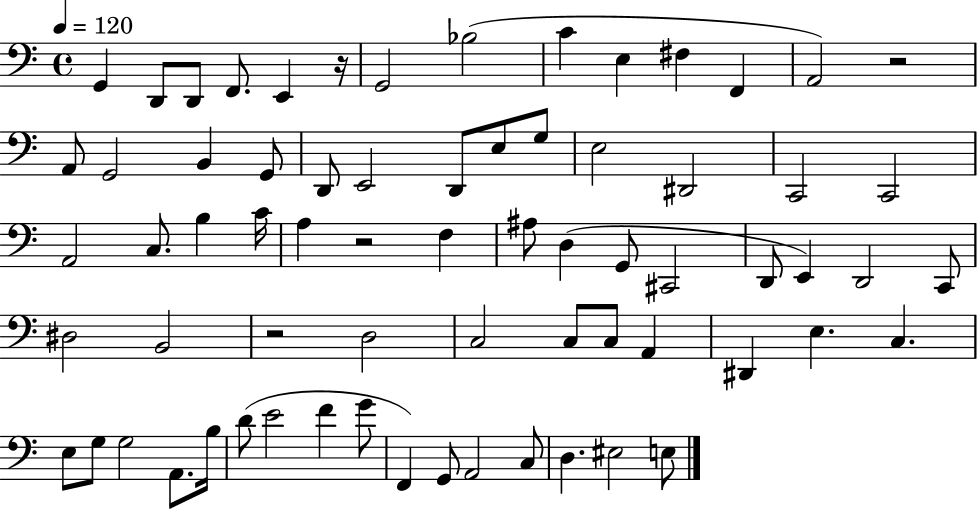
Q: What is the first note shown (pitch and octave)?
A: G2